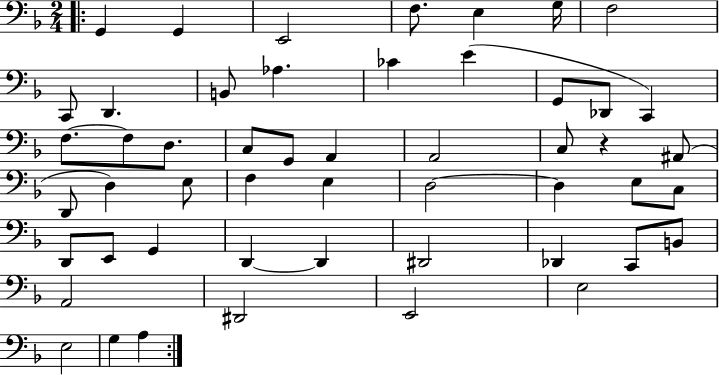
G2/q G2/q E2/h F3/e. E3/q G3/s F3/h C2/e D2/q. B2/e Ab3/q. Cb4/q E4/q G2/e Db2/e C2/q F3/e. F3/e D3/e. C3/e G2/e A2/q A2/h C3/e R/q A#2/e D2/e D3/q E3/e F3/q E3/q D3/h D3/q E3/e C3/e D2/e E2/e G2/q D2/q D2/q D#2/h Db2/q C2/e B2/e A2/h D#2/h E2/h E3/h E3/h G3/q A3/q